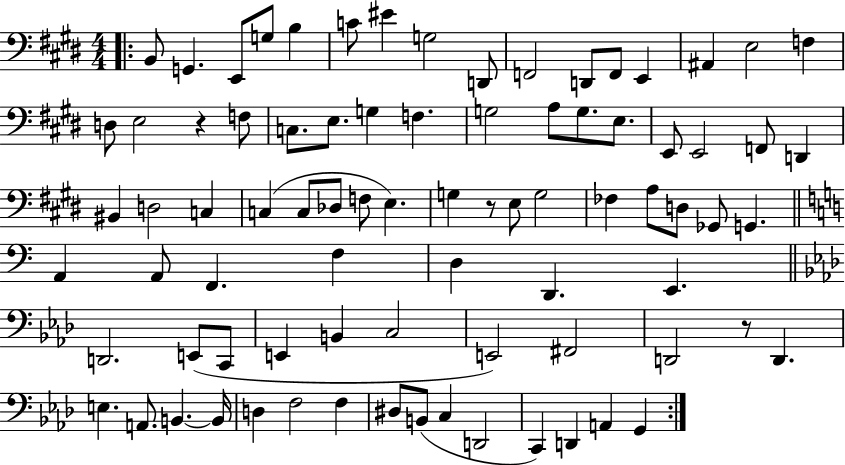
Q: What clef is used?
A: bass